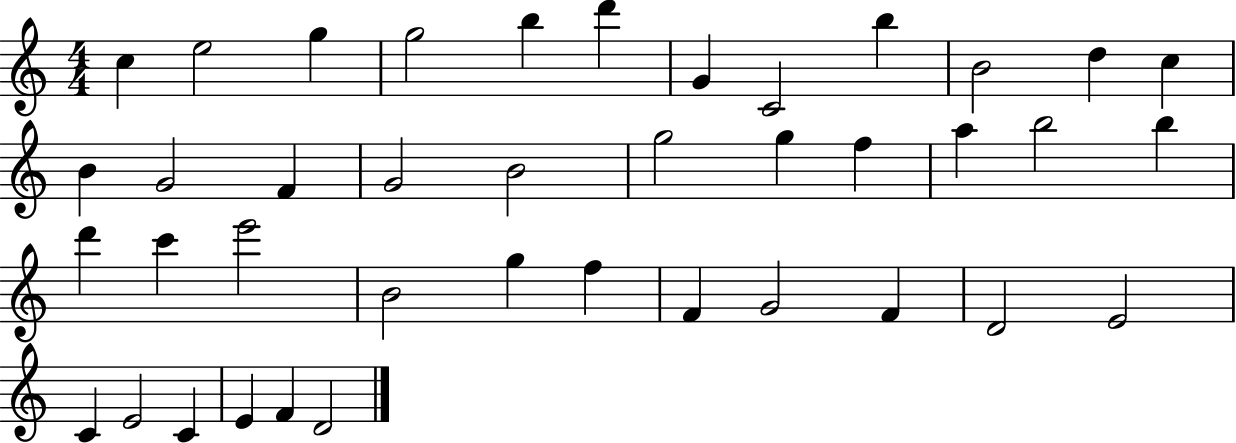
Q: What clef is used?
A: treble